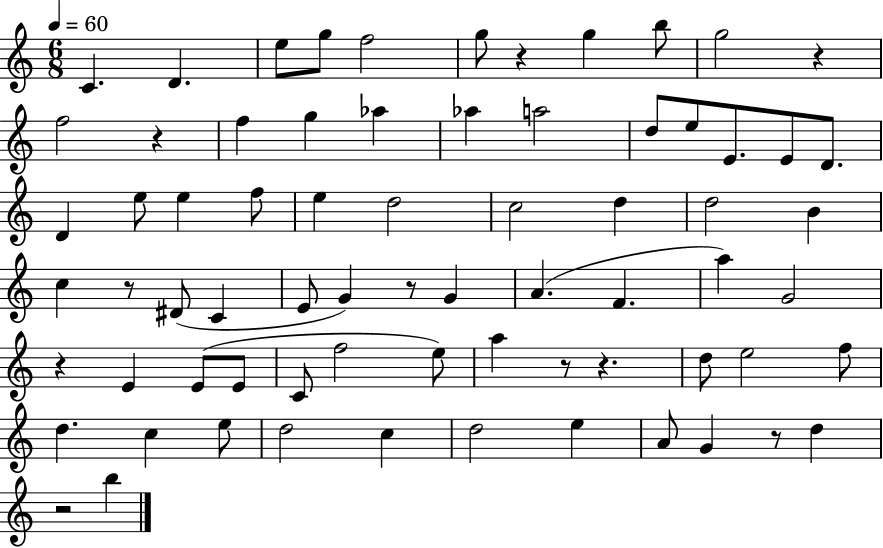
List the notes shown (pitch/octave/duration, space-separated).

C4/q. D4/q. E5/e G5/e F5/h G5/e R/q G5/q B5/e G5/h R/q F5/h R/q F5/q G5/q Ab5/q Ab5/q A5/h D5/e E5/e E4/e. E4/e D4/e. D4/q E5/e E5/q F5/e E5/q D5/h C5/h D5/q D5/h B4/q C5/q R/e D#4/e C4/q E4/e G4/q R/e G4/q A4/q. F4/q. A5/q G4/h R/q E4/q E4/e E4/e C4/e F5/h E5/e A5/q R/e R/q. D5/e E5/h F5/e D5/q. C5/q E5/e D5/h C5/q D5/h E5/q A4/e G4/q R/e D5/q R/h B5/q